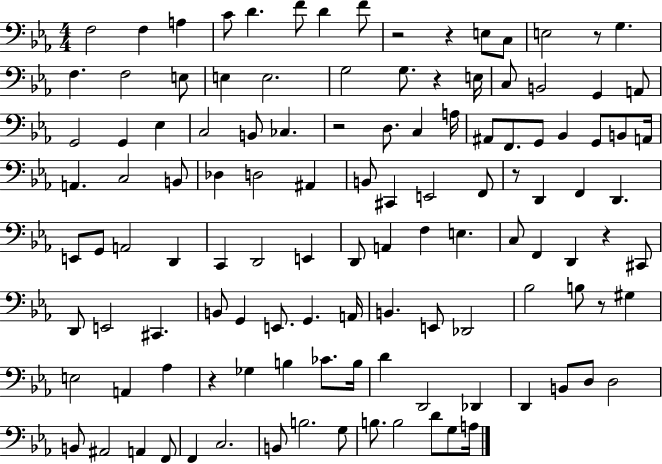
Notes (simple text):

F3/h F3/q A3/q C4/e D4/q. F4/e D4/q F4/e R/h R/q E3/e C3/e E3/h R/e G3/q. F3/q. F3/h E3/e E3/q E3/h. G3/h G3/e. R/q E3/s C3/e B2/h G2/q A2/e G2/h G2/q Eb3/q C3/h B2/e Cb3/q. R/h D3/e. C3/q A3/s A#2/e F2/e. G2/e Bb2/q G2/e B2/e A2/s A2/q. C3/h B2/e Db3/q D3/h A#2/q B2/e C#2/q E2/h F2/e R/e D2/q F2/q D2/q. E2/e G2/e A2/h D2/q C2/q D2/h E2/q D2/e A2/q F3/q E3/q. C3/e F2/q D2/q R/q C#2/e D2/e E2/h C#2/q. B2/e G2/q E2/e. G2/q. A2/s B2/q. E2/e Db2/h Bb3/h B3/e R/e G#3/q E3/h A2/q Ab3/q R/q Gb3/q B3/q Cb4/e. B3/s D4/q D2/h Db2/q D2/q B2/e D3/e D3/h B2/e A#2/h A2/q F2/e F2/q C3/h. B2/e B3/h. G3/e B3/e. B3/h D4/e G3/e A3/s